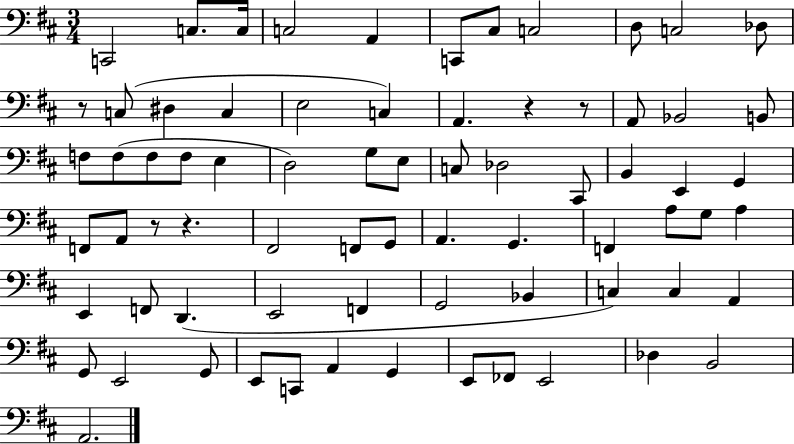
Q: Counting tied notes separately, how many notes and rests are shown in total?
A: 73